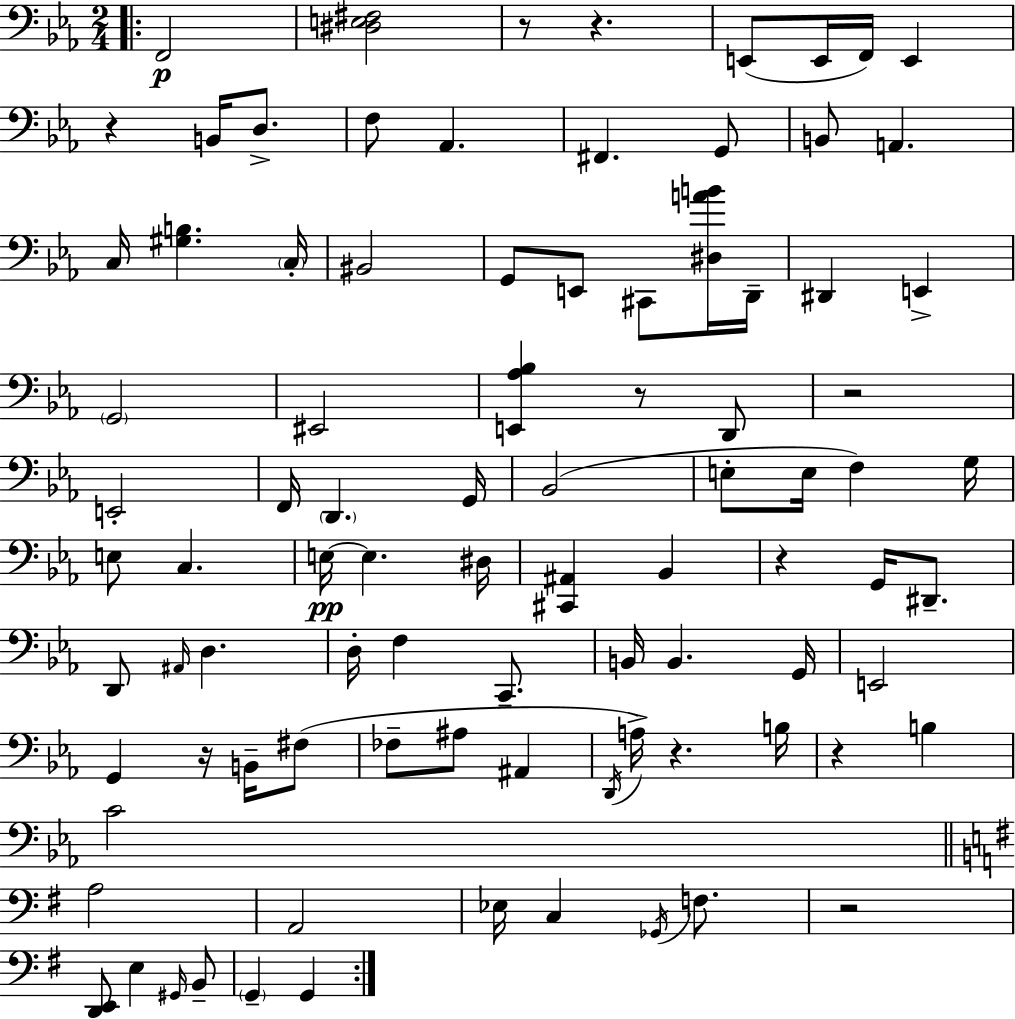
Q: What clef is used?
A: bass